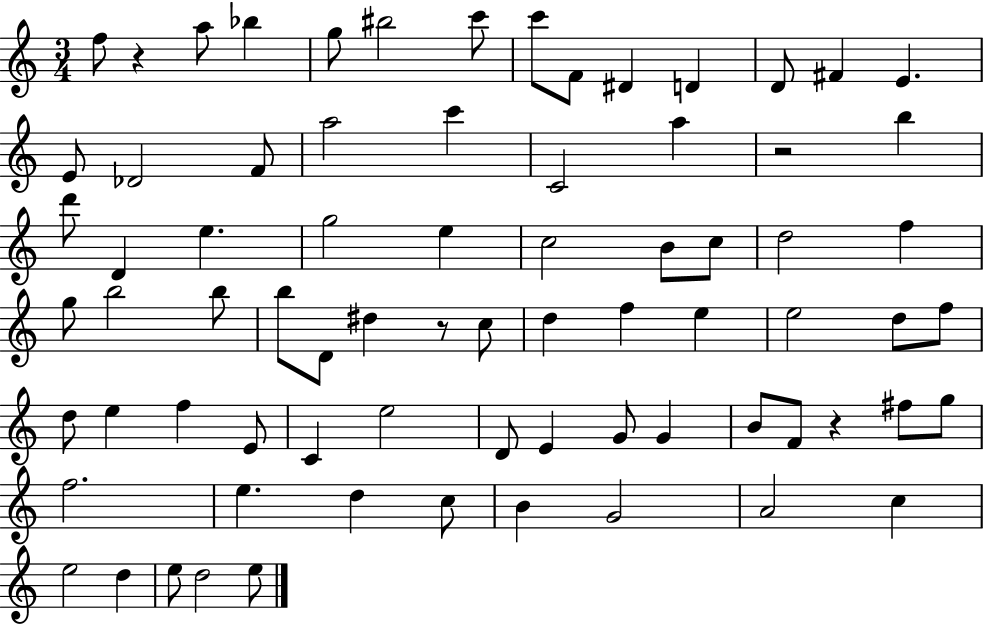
X:1
T:
M:3/4
L:1/8
K:C
f z2 a _b2 | g ^b4 c' | c' F ^D2 =D2 | D ^F2 E3 |
E _D4 F | a4 c'2 | C4 a2 | z4 b2 |
d' D2 e3 | g4 e2 | c4 B c | d4 f2 |
g b4 b | b D ^d2 z c | d2 f2 e2 | e4 d f |
d e2 f2 E | C2 e4 | D E2 G G2 | B F z2 ^f g |
f6 | e3 d2 c | B2 G4 | A4 c2 |
e4 d2 | e d4 e |]